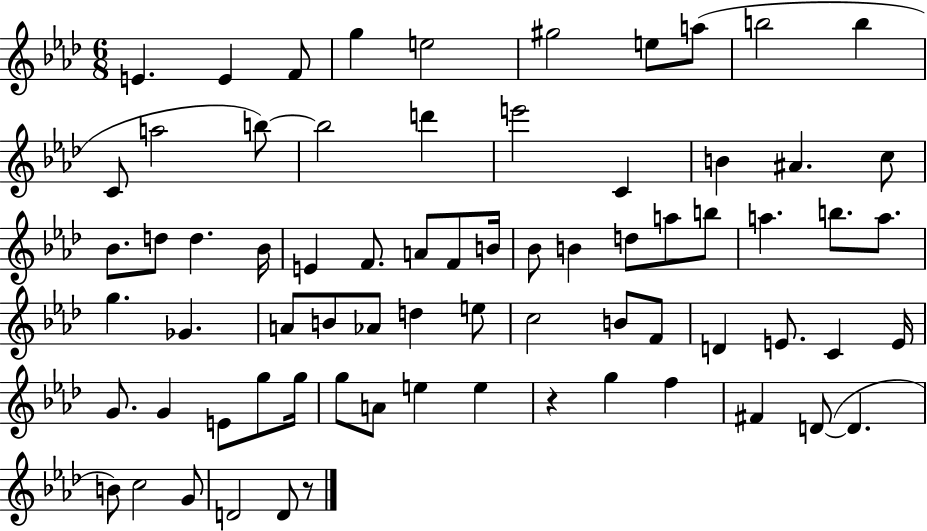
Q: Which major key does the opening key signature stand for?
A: Ab major